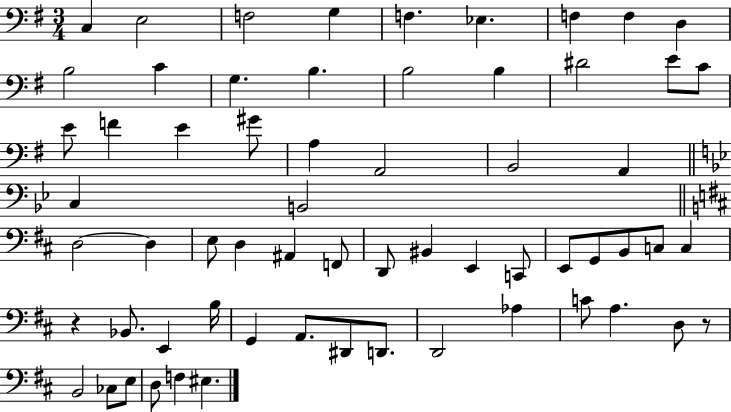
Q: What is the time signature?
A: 3/4